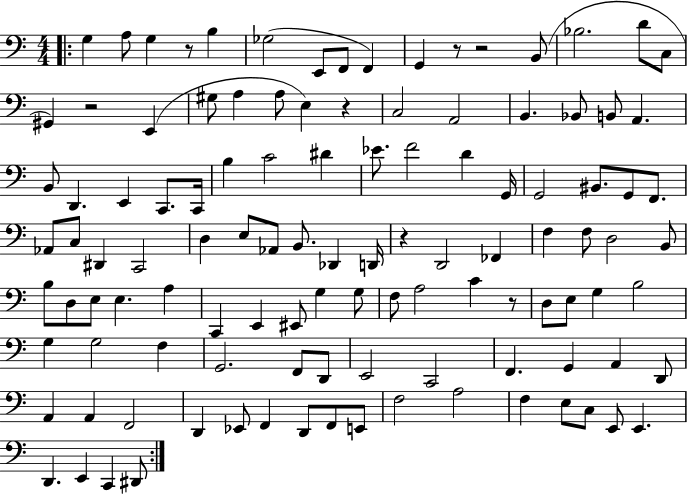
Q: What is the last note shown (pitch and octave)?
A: D#2